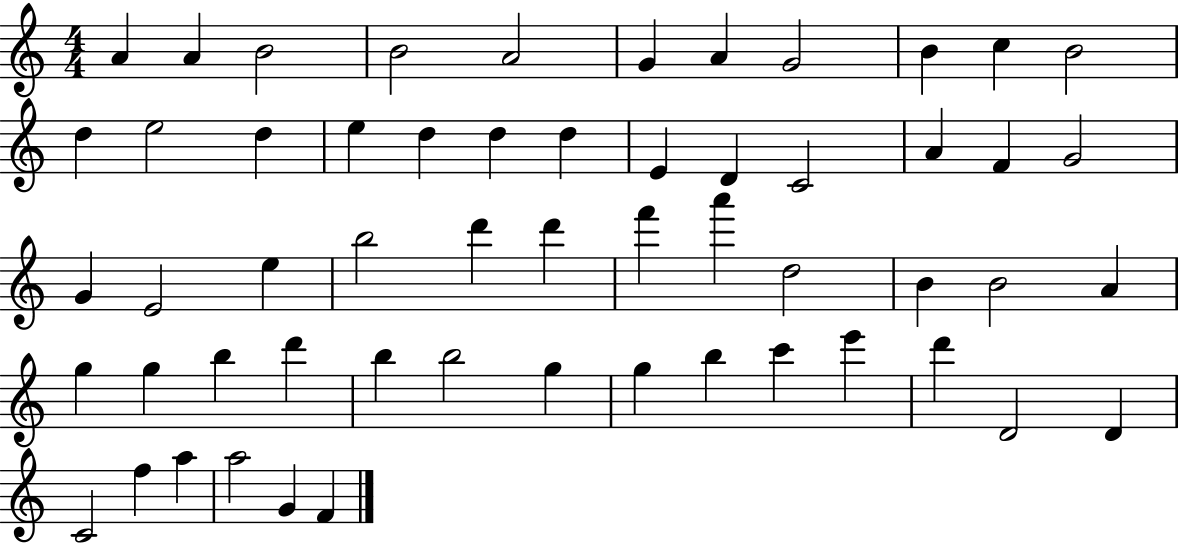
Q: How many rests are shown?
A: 0